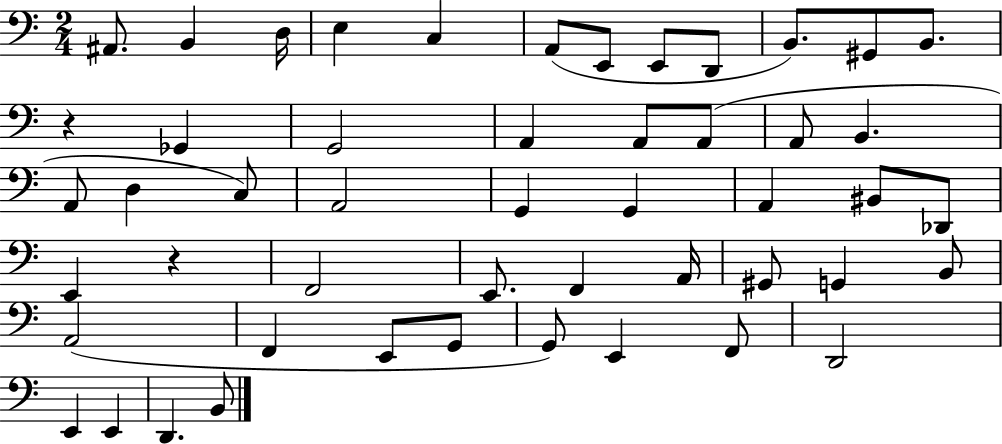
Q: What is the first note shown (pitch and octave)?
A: A#2